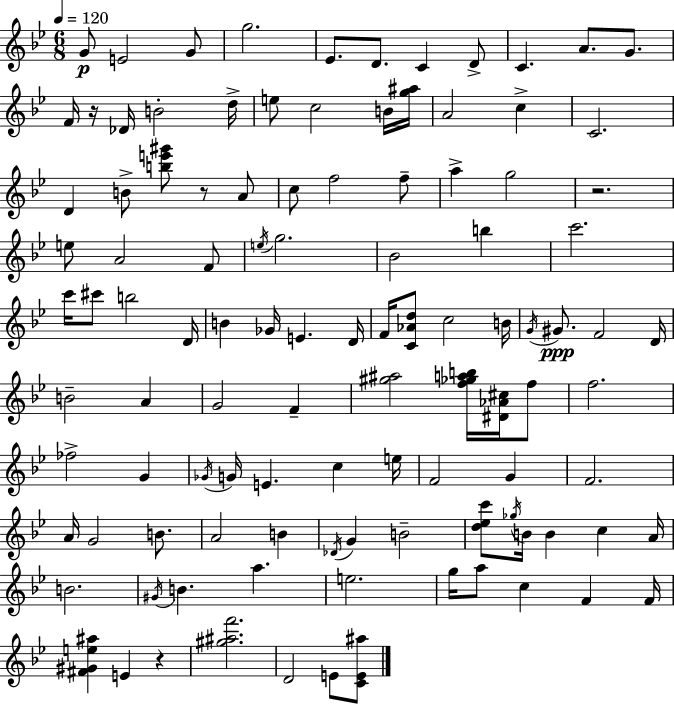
X:1
T:
M:6/8
L:1/8
Q:1/4=120
K:Gm
!p!G =E4 G | g6 | E3/2 D3/2 C2 !accent!D | C3 A3/2 G3/2 |
F/2 z/2 _D/2 .=B4 !accent!=d/2 | =e c4 =B/2 [g^a]/2 | A4 !accent!c2 | C6 |
D2 !accent!=B [=b=e'^g'] z A | c f4 !tenuto!f | !accent!a2 g4 | z6 |
=e A4 F | {/=e/2} g6 | B4 =b2 | c'6 |
c'/2 ^c' =b4 D/2 | =B2 _G/2 =E3 D/2 | F/2 [C_Ad] c4 =B/2 | {/G/2} !ppp!^G3/2 F4 D/2 |
!tenuto!=B4 A2 | G4 !tenuto!F2 | [^g^a]4 [f_g=a=b]/2 [^D_A^c]/2 f | f6 |
!accent!_f4 G2 | {/_G/2} =G/2 =E3 c2 =e/2 | F4 G2 | F6 |
A/2 G4 =B3/2 | A4 =B2 | {/_D/2} G2 !tenuto!=B4 | [dec'] {/_g/2} =B/2 =B2 c2 A/2 |
=B6 | {/^G/2} =B3 a3 | =e6 | g/2 a c2 F2 F/2 |
[^F^G=e^a]2 =E2 z2 | [^g^af']6 | D4 =E [C=E^a] |]